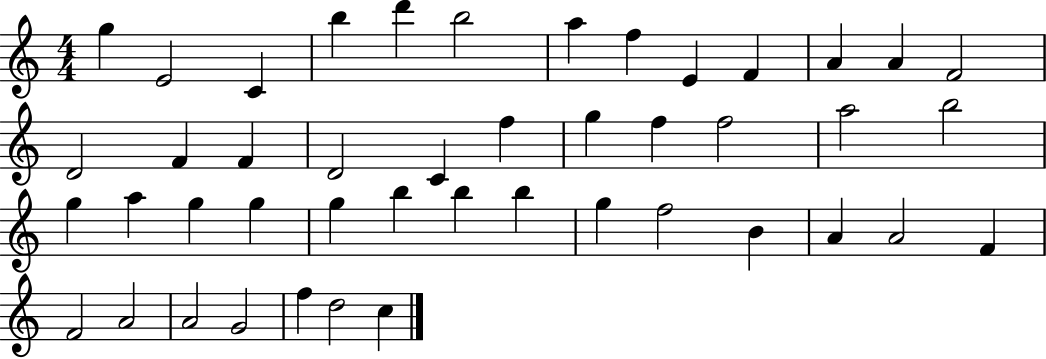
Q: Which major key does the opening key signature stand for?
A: C major